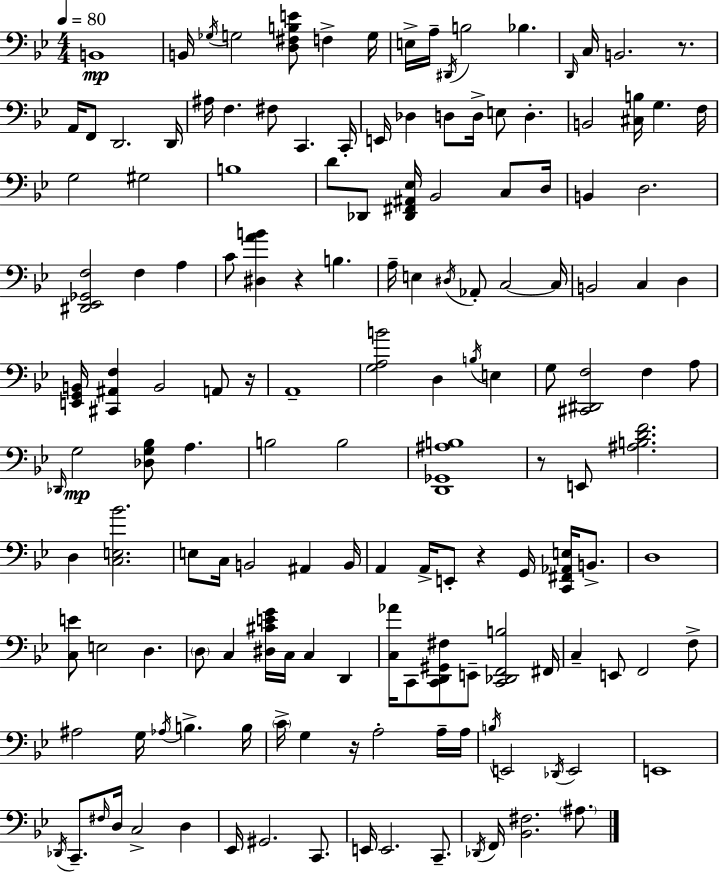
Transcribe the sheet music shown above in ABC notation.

X:1
T:
M:4/4
L:1/8
Q:1/4=80
K:Gm clef=bass
!mp!=B,,8 | =B,,/2 {/_G,/2} =G,4 [D,^F,=B,=E] !accent!=F,2 =G,/2 | !accent!=E,/2 !tenuto!A,/2 {/^D,,/2} =B,4 _B,3 | {D,,/2} C,/2 =B,,6 z3/2 |
A,,/2 F,, D,,6 D,,/2 | ^A,/2 F,3 ^F, C,,3 .C,,/2 | =E,,/2 _D,2 =D, !accent!=D,/2 =E, .=D,3 | =B,,4 [^C,=B,]/2 G,3 F,/2 |
G,4 ^G,4 | =B,8 | D _D,, [_D,,^F,,^A,,E,]/2 B,,4 C, =D,/2 | =B,,2 D,6 |
[^D,,E,,_G,,F,]4 F,2 A,2 | C [^D,A=B]2 z2 =B,3 | !tenuto!A,/2 =E,2 {/^D,/2} ._A,, C,4- C,/2 | =B,,4 C,2 D,2 |
[=E,,G,,=B,,]/2 [^C,,^A,,F,]2 =B,,4 =A,, z/2 | !tenuto!A,,8 | [G,A,=B]4 D,2 {/=B,/2} =E,2 | G, [^C,,^D,,F,]4 F,2 A, |
{_D,,/2} !mp!G,4 [_D,G,B,] A,3 | =B,4 =B,4 | [D,,_G,,^A,=B,]8 | z =E,, [^A,=B,DF]6 |
D,2 [C,=E,B]6 | =E, C,/2 =B,,4 ^A,,2 =B,,/2 | A,,2 !accent!A,,/2 .=E,, z2 G,,/2 [C,,^F,,_A,,=E,]/2 !accent!=B,,3/2 | D,8 |
[C,=E] =E,4 D,3 | D, C,2 [^D,^C=EG]/2 =C,/2 =C,2 =D,,2 | [C,_A]/2 C,, [C,,D,,^G,,^F,] !tenuto!=E,, [C,,_D,,=F,,=B,]4 ^F,,/2 | !tenuto!C,2 =E,, F,,4 !accent!F, |
^A,4 G,/2 {/_A,/2} !accent!=B,3 =B,/2 | !accent!C/2 G,2 z/2 .A,4 !tenuto!A,/2 A,/2 | {/=B,/2} =E,,4 {/_D,,/2} =E,,4 | =E,,8 |
{/_D,,/2} !tenuto!C,,3/2 {^F,/2} =D,/2 !accent!C,4 =D,2 | E,,/2 ^G,,6 C,,3/2 | =E,,/2 =E,,6 !tenuto!C,,3/2 | {/_D,,/2} F,,/2 [B,,^F,]6 ^A,3/2 |]